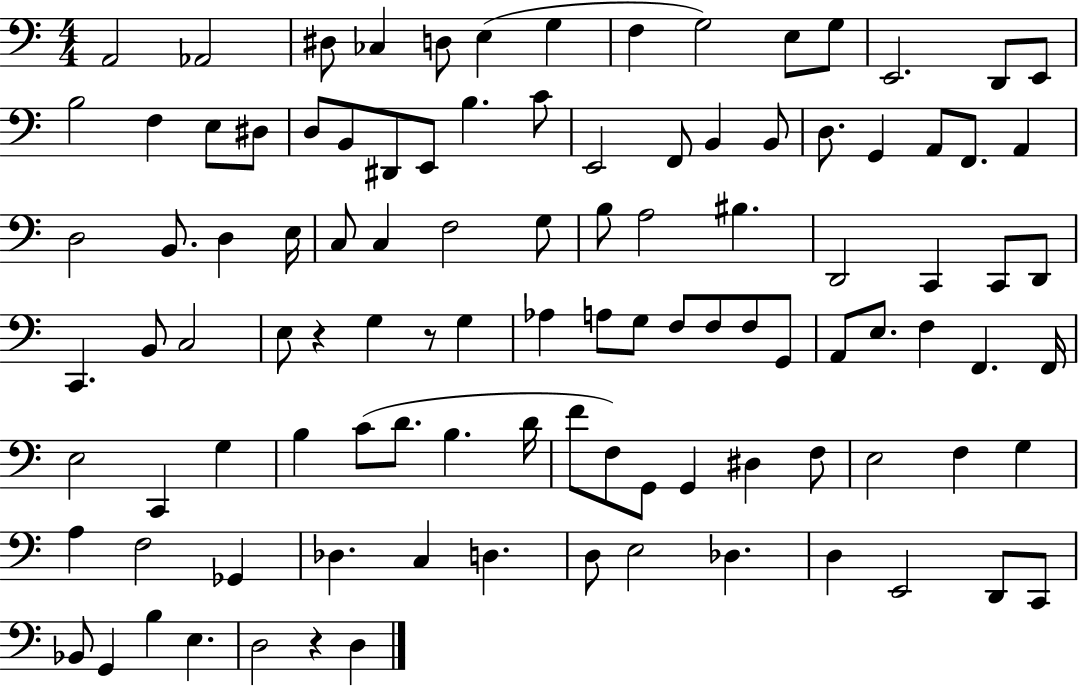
A2/h Ab2/h D#3/e Cb3/q D3/e E3/q G3/q F3/q G3/h E3/e G3/e E2/h. D2/e E2/e B3/h F3/q E3/e D#3/e D3/e B2/e D#2/e E2/e B3/q. C4/e E2/h F2/e B2/q B2/e D3/e. G2/q A2/e F2/e. A2/q D3/h B2/e. D3/q E3/s C3/e C3/q F3/h G3/e B3/e A3/h B#3/q. D2/h C2/q C2/e D2/e C2/q. B2/e C3/h E3/e R/q G3/q R/e G3/q Ab3/q A3/e G3/e F3/e F3/e F3/e G2/e A2/e E3/e. F3/q F2/q. F2/s E3/h C2/q G3/q B3/q C4/e D4/e. B3/q. D4/s F4/e F3/e G2/e G2/q D#3/q F3/e E3/h F3/q G3/q A3/q F3/h Gb2/q Db3/q. C3/q D3/q. D3/e E3/h Db3/q. D3/q E2/h D2/e C2/e Bb2/e G2/q B3/q E3/q. D3/h R/q D3/q